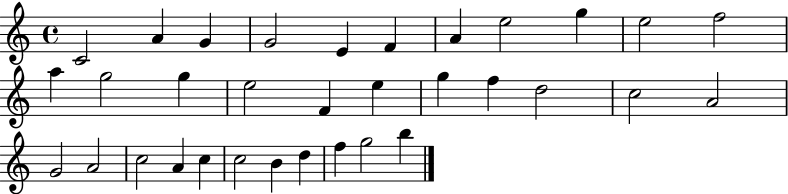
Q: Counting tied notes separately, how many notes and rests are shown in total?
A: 33